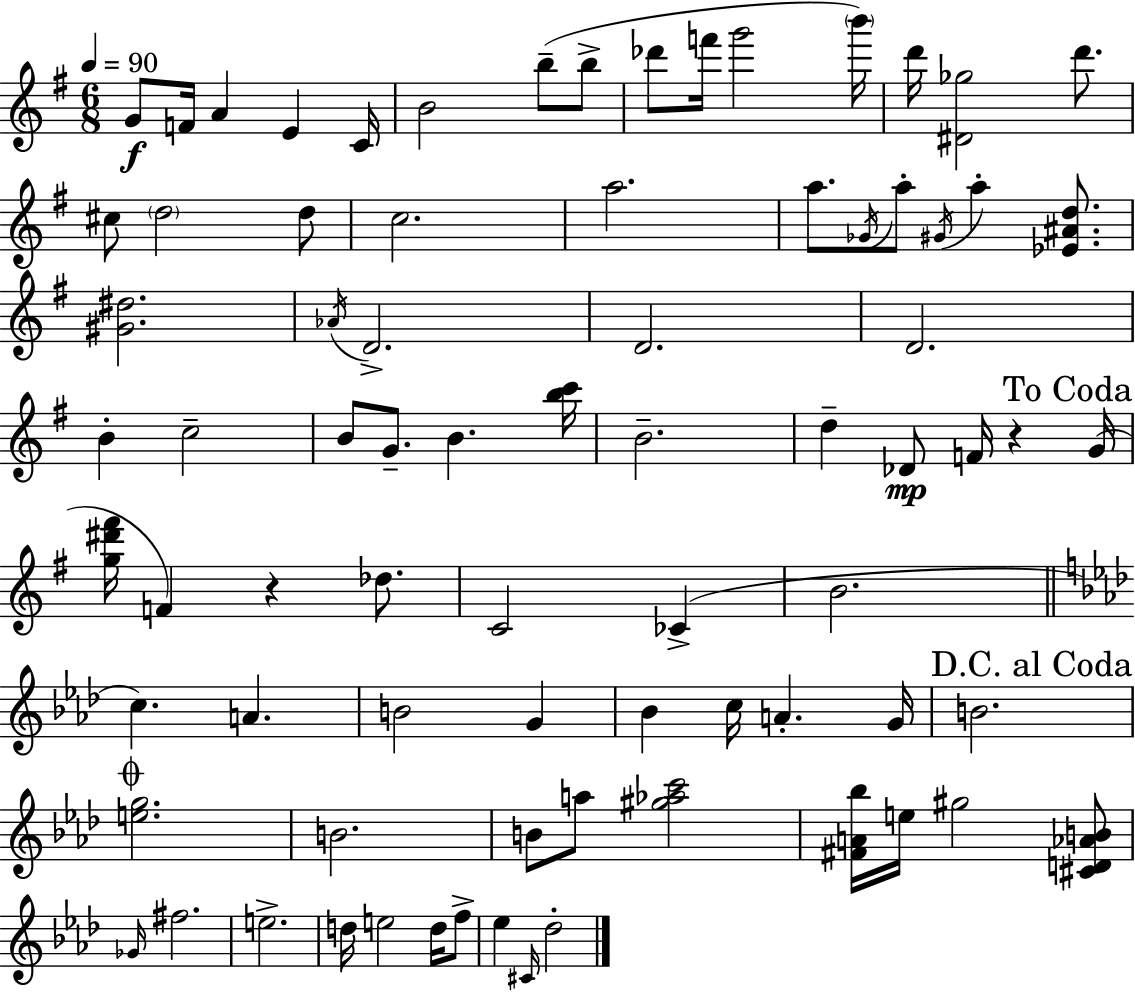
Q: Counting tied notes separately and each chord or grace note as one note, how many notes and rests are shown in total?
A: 78